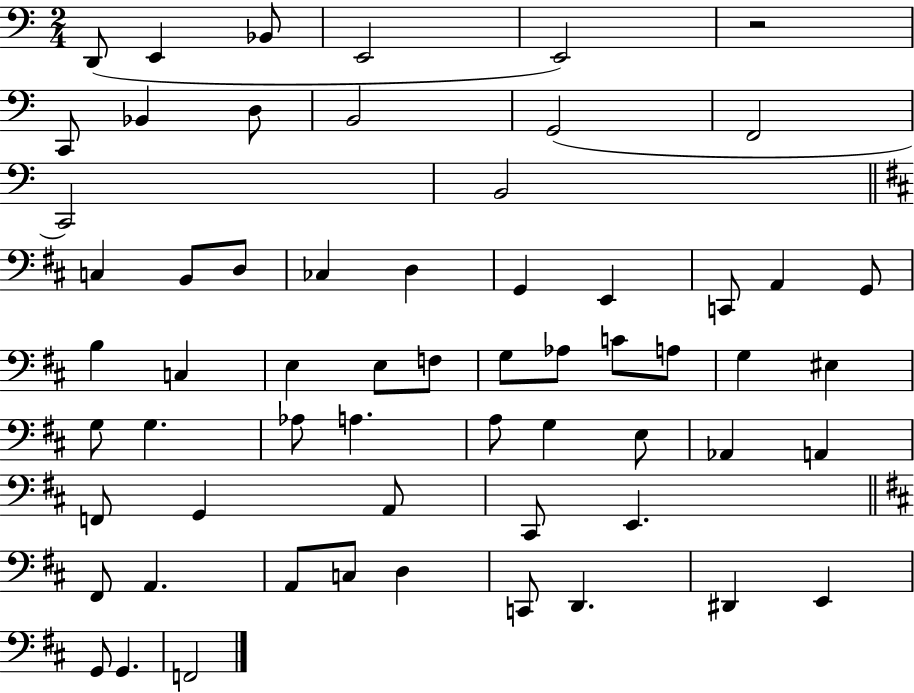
{
  \clef bass
  \numericTimeSignature
  \time 2/4
  \key c \major
  d,8( e,4 bes,8 | e,2 | e,2) | r2 | \break c,8 bes,4 d8 | b,2 | g,2( | f,2 | \break c,2) | b,2 | \bar "||" \break \key d \major c4 b,8 d8 | ces4 d4 | g,4 e,4 | c,8 a,4 g,8 | \break b4 c4 | e4 e8 f8 | g8 aes8 c'8 a8 | g4 eis4 | \break g8 g4. | aes8 a4. | a8 g4 e8 | aes,4 a,4 | \break f,8 g,4 a,8 | cis,8 e,4. | \bar "||" \break \key d \major fis,8 a,4. | a,8 c8 d4 | c,8 d,4. | dis,4 e,4 | \break g,8 g,4. | f,2 | \bar "|."
}